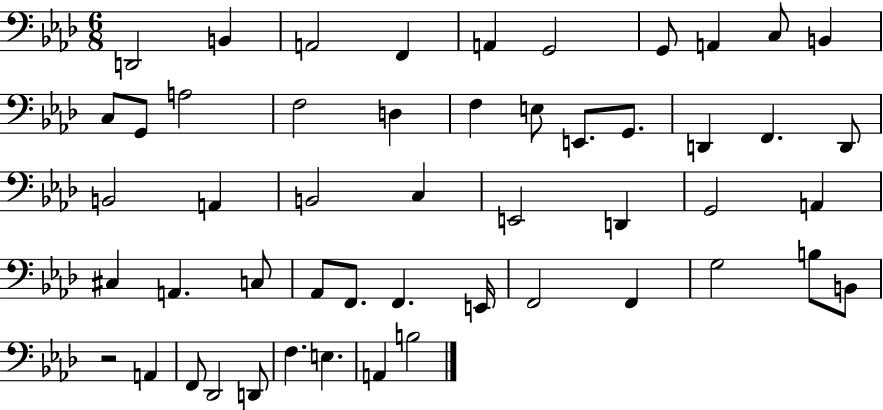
{
  \clef bass
  \numericTimeSignature
  \time 6/8
  \key aes \major
  d,2 b,4 | a,2 f,4 | a,4 g,2 | g,8 a,4 c8 b,4 | \break c8 g,8 a2 | f2 d4 | f4 e8 e,8. g,8. | d,4 f,4. d,8 | \break b,2 a,4 | b,2 c4 | e,2 d,4 | g,2 a,4 | \break cis4 a,4. c8 | aes,8 f,8. f,4. e,16 | f,2 f,4 | g2 b8 b,8 | \break r2 a,4 | f,8 des,2 d,8 | f4. e4. | a,4 b2 | \break \bar "|."
}